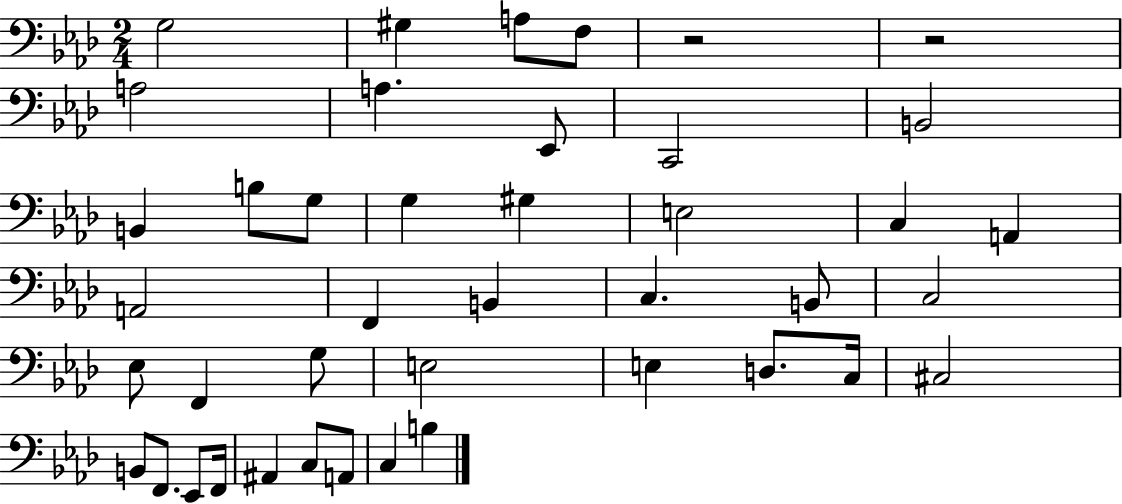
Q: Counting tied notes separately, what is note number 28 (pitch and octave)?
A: E3